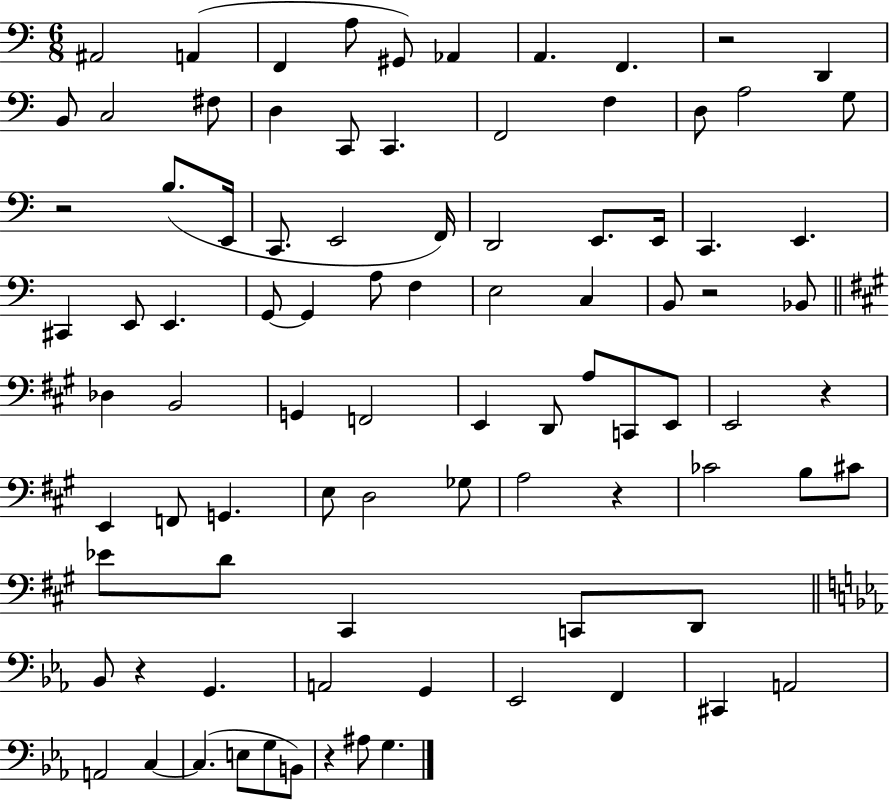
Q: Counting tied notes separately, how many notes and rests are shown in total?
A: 89